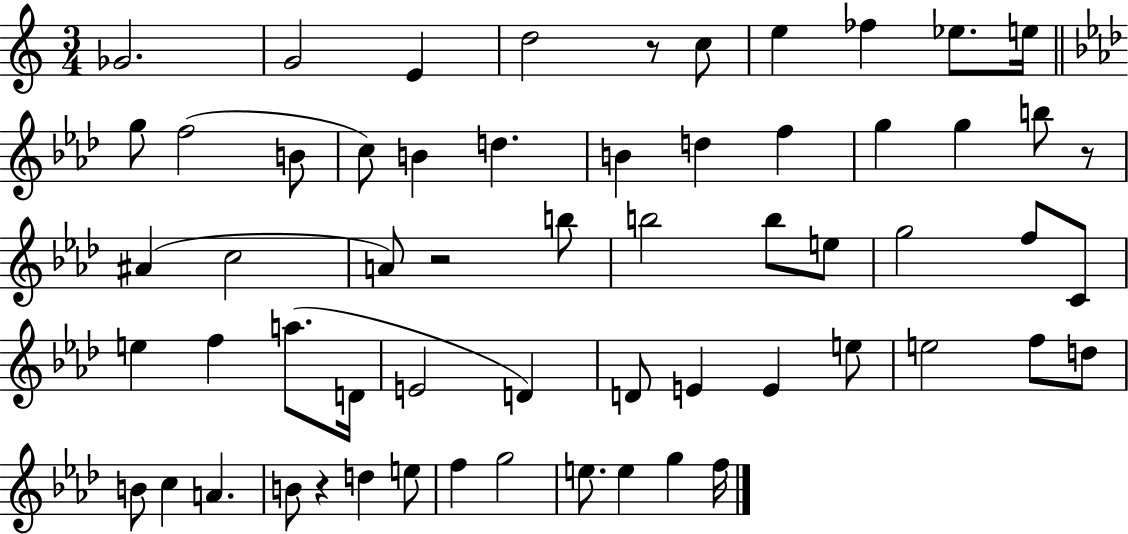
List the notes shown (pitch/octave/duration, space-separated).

Gb4/h. G4/h E4/q D5/h R/e C5/e E5/q Fb5/q Eb5/e. E5/s G5/e F5/h B4/e C5/e B4/q D5/q. B4/q D5/q F5/q G5/q G5/q B5/e R/e A#4/q C5/h A4/e R/h B5/e B5/h B5/e E5/e G5/h F5/e C4/e E5/q F5/q A5/e. D4/s E4/h D4/q D4/e E4/q E4/q E5/e E5/h F5/e D5/e B4/e C5/q A4/q. B4/e R/q D5/q E5/e F5/q G5/h E5/e. E5/q G5/q F5/s